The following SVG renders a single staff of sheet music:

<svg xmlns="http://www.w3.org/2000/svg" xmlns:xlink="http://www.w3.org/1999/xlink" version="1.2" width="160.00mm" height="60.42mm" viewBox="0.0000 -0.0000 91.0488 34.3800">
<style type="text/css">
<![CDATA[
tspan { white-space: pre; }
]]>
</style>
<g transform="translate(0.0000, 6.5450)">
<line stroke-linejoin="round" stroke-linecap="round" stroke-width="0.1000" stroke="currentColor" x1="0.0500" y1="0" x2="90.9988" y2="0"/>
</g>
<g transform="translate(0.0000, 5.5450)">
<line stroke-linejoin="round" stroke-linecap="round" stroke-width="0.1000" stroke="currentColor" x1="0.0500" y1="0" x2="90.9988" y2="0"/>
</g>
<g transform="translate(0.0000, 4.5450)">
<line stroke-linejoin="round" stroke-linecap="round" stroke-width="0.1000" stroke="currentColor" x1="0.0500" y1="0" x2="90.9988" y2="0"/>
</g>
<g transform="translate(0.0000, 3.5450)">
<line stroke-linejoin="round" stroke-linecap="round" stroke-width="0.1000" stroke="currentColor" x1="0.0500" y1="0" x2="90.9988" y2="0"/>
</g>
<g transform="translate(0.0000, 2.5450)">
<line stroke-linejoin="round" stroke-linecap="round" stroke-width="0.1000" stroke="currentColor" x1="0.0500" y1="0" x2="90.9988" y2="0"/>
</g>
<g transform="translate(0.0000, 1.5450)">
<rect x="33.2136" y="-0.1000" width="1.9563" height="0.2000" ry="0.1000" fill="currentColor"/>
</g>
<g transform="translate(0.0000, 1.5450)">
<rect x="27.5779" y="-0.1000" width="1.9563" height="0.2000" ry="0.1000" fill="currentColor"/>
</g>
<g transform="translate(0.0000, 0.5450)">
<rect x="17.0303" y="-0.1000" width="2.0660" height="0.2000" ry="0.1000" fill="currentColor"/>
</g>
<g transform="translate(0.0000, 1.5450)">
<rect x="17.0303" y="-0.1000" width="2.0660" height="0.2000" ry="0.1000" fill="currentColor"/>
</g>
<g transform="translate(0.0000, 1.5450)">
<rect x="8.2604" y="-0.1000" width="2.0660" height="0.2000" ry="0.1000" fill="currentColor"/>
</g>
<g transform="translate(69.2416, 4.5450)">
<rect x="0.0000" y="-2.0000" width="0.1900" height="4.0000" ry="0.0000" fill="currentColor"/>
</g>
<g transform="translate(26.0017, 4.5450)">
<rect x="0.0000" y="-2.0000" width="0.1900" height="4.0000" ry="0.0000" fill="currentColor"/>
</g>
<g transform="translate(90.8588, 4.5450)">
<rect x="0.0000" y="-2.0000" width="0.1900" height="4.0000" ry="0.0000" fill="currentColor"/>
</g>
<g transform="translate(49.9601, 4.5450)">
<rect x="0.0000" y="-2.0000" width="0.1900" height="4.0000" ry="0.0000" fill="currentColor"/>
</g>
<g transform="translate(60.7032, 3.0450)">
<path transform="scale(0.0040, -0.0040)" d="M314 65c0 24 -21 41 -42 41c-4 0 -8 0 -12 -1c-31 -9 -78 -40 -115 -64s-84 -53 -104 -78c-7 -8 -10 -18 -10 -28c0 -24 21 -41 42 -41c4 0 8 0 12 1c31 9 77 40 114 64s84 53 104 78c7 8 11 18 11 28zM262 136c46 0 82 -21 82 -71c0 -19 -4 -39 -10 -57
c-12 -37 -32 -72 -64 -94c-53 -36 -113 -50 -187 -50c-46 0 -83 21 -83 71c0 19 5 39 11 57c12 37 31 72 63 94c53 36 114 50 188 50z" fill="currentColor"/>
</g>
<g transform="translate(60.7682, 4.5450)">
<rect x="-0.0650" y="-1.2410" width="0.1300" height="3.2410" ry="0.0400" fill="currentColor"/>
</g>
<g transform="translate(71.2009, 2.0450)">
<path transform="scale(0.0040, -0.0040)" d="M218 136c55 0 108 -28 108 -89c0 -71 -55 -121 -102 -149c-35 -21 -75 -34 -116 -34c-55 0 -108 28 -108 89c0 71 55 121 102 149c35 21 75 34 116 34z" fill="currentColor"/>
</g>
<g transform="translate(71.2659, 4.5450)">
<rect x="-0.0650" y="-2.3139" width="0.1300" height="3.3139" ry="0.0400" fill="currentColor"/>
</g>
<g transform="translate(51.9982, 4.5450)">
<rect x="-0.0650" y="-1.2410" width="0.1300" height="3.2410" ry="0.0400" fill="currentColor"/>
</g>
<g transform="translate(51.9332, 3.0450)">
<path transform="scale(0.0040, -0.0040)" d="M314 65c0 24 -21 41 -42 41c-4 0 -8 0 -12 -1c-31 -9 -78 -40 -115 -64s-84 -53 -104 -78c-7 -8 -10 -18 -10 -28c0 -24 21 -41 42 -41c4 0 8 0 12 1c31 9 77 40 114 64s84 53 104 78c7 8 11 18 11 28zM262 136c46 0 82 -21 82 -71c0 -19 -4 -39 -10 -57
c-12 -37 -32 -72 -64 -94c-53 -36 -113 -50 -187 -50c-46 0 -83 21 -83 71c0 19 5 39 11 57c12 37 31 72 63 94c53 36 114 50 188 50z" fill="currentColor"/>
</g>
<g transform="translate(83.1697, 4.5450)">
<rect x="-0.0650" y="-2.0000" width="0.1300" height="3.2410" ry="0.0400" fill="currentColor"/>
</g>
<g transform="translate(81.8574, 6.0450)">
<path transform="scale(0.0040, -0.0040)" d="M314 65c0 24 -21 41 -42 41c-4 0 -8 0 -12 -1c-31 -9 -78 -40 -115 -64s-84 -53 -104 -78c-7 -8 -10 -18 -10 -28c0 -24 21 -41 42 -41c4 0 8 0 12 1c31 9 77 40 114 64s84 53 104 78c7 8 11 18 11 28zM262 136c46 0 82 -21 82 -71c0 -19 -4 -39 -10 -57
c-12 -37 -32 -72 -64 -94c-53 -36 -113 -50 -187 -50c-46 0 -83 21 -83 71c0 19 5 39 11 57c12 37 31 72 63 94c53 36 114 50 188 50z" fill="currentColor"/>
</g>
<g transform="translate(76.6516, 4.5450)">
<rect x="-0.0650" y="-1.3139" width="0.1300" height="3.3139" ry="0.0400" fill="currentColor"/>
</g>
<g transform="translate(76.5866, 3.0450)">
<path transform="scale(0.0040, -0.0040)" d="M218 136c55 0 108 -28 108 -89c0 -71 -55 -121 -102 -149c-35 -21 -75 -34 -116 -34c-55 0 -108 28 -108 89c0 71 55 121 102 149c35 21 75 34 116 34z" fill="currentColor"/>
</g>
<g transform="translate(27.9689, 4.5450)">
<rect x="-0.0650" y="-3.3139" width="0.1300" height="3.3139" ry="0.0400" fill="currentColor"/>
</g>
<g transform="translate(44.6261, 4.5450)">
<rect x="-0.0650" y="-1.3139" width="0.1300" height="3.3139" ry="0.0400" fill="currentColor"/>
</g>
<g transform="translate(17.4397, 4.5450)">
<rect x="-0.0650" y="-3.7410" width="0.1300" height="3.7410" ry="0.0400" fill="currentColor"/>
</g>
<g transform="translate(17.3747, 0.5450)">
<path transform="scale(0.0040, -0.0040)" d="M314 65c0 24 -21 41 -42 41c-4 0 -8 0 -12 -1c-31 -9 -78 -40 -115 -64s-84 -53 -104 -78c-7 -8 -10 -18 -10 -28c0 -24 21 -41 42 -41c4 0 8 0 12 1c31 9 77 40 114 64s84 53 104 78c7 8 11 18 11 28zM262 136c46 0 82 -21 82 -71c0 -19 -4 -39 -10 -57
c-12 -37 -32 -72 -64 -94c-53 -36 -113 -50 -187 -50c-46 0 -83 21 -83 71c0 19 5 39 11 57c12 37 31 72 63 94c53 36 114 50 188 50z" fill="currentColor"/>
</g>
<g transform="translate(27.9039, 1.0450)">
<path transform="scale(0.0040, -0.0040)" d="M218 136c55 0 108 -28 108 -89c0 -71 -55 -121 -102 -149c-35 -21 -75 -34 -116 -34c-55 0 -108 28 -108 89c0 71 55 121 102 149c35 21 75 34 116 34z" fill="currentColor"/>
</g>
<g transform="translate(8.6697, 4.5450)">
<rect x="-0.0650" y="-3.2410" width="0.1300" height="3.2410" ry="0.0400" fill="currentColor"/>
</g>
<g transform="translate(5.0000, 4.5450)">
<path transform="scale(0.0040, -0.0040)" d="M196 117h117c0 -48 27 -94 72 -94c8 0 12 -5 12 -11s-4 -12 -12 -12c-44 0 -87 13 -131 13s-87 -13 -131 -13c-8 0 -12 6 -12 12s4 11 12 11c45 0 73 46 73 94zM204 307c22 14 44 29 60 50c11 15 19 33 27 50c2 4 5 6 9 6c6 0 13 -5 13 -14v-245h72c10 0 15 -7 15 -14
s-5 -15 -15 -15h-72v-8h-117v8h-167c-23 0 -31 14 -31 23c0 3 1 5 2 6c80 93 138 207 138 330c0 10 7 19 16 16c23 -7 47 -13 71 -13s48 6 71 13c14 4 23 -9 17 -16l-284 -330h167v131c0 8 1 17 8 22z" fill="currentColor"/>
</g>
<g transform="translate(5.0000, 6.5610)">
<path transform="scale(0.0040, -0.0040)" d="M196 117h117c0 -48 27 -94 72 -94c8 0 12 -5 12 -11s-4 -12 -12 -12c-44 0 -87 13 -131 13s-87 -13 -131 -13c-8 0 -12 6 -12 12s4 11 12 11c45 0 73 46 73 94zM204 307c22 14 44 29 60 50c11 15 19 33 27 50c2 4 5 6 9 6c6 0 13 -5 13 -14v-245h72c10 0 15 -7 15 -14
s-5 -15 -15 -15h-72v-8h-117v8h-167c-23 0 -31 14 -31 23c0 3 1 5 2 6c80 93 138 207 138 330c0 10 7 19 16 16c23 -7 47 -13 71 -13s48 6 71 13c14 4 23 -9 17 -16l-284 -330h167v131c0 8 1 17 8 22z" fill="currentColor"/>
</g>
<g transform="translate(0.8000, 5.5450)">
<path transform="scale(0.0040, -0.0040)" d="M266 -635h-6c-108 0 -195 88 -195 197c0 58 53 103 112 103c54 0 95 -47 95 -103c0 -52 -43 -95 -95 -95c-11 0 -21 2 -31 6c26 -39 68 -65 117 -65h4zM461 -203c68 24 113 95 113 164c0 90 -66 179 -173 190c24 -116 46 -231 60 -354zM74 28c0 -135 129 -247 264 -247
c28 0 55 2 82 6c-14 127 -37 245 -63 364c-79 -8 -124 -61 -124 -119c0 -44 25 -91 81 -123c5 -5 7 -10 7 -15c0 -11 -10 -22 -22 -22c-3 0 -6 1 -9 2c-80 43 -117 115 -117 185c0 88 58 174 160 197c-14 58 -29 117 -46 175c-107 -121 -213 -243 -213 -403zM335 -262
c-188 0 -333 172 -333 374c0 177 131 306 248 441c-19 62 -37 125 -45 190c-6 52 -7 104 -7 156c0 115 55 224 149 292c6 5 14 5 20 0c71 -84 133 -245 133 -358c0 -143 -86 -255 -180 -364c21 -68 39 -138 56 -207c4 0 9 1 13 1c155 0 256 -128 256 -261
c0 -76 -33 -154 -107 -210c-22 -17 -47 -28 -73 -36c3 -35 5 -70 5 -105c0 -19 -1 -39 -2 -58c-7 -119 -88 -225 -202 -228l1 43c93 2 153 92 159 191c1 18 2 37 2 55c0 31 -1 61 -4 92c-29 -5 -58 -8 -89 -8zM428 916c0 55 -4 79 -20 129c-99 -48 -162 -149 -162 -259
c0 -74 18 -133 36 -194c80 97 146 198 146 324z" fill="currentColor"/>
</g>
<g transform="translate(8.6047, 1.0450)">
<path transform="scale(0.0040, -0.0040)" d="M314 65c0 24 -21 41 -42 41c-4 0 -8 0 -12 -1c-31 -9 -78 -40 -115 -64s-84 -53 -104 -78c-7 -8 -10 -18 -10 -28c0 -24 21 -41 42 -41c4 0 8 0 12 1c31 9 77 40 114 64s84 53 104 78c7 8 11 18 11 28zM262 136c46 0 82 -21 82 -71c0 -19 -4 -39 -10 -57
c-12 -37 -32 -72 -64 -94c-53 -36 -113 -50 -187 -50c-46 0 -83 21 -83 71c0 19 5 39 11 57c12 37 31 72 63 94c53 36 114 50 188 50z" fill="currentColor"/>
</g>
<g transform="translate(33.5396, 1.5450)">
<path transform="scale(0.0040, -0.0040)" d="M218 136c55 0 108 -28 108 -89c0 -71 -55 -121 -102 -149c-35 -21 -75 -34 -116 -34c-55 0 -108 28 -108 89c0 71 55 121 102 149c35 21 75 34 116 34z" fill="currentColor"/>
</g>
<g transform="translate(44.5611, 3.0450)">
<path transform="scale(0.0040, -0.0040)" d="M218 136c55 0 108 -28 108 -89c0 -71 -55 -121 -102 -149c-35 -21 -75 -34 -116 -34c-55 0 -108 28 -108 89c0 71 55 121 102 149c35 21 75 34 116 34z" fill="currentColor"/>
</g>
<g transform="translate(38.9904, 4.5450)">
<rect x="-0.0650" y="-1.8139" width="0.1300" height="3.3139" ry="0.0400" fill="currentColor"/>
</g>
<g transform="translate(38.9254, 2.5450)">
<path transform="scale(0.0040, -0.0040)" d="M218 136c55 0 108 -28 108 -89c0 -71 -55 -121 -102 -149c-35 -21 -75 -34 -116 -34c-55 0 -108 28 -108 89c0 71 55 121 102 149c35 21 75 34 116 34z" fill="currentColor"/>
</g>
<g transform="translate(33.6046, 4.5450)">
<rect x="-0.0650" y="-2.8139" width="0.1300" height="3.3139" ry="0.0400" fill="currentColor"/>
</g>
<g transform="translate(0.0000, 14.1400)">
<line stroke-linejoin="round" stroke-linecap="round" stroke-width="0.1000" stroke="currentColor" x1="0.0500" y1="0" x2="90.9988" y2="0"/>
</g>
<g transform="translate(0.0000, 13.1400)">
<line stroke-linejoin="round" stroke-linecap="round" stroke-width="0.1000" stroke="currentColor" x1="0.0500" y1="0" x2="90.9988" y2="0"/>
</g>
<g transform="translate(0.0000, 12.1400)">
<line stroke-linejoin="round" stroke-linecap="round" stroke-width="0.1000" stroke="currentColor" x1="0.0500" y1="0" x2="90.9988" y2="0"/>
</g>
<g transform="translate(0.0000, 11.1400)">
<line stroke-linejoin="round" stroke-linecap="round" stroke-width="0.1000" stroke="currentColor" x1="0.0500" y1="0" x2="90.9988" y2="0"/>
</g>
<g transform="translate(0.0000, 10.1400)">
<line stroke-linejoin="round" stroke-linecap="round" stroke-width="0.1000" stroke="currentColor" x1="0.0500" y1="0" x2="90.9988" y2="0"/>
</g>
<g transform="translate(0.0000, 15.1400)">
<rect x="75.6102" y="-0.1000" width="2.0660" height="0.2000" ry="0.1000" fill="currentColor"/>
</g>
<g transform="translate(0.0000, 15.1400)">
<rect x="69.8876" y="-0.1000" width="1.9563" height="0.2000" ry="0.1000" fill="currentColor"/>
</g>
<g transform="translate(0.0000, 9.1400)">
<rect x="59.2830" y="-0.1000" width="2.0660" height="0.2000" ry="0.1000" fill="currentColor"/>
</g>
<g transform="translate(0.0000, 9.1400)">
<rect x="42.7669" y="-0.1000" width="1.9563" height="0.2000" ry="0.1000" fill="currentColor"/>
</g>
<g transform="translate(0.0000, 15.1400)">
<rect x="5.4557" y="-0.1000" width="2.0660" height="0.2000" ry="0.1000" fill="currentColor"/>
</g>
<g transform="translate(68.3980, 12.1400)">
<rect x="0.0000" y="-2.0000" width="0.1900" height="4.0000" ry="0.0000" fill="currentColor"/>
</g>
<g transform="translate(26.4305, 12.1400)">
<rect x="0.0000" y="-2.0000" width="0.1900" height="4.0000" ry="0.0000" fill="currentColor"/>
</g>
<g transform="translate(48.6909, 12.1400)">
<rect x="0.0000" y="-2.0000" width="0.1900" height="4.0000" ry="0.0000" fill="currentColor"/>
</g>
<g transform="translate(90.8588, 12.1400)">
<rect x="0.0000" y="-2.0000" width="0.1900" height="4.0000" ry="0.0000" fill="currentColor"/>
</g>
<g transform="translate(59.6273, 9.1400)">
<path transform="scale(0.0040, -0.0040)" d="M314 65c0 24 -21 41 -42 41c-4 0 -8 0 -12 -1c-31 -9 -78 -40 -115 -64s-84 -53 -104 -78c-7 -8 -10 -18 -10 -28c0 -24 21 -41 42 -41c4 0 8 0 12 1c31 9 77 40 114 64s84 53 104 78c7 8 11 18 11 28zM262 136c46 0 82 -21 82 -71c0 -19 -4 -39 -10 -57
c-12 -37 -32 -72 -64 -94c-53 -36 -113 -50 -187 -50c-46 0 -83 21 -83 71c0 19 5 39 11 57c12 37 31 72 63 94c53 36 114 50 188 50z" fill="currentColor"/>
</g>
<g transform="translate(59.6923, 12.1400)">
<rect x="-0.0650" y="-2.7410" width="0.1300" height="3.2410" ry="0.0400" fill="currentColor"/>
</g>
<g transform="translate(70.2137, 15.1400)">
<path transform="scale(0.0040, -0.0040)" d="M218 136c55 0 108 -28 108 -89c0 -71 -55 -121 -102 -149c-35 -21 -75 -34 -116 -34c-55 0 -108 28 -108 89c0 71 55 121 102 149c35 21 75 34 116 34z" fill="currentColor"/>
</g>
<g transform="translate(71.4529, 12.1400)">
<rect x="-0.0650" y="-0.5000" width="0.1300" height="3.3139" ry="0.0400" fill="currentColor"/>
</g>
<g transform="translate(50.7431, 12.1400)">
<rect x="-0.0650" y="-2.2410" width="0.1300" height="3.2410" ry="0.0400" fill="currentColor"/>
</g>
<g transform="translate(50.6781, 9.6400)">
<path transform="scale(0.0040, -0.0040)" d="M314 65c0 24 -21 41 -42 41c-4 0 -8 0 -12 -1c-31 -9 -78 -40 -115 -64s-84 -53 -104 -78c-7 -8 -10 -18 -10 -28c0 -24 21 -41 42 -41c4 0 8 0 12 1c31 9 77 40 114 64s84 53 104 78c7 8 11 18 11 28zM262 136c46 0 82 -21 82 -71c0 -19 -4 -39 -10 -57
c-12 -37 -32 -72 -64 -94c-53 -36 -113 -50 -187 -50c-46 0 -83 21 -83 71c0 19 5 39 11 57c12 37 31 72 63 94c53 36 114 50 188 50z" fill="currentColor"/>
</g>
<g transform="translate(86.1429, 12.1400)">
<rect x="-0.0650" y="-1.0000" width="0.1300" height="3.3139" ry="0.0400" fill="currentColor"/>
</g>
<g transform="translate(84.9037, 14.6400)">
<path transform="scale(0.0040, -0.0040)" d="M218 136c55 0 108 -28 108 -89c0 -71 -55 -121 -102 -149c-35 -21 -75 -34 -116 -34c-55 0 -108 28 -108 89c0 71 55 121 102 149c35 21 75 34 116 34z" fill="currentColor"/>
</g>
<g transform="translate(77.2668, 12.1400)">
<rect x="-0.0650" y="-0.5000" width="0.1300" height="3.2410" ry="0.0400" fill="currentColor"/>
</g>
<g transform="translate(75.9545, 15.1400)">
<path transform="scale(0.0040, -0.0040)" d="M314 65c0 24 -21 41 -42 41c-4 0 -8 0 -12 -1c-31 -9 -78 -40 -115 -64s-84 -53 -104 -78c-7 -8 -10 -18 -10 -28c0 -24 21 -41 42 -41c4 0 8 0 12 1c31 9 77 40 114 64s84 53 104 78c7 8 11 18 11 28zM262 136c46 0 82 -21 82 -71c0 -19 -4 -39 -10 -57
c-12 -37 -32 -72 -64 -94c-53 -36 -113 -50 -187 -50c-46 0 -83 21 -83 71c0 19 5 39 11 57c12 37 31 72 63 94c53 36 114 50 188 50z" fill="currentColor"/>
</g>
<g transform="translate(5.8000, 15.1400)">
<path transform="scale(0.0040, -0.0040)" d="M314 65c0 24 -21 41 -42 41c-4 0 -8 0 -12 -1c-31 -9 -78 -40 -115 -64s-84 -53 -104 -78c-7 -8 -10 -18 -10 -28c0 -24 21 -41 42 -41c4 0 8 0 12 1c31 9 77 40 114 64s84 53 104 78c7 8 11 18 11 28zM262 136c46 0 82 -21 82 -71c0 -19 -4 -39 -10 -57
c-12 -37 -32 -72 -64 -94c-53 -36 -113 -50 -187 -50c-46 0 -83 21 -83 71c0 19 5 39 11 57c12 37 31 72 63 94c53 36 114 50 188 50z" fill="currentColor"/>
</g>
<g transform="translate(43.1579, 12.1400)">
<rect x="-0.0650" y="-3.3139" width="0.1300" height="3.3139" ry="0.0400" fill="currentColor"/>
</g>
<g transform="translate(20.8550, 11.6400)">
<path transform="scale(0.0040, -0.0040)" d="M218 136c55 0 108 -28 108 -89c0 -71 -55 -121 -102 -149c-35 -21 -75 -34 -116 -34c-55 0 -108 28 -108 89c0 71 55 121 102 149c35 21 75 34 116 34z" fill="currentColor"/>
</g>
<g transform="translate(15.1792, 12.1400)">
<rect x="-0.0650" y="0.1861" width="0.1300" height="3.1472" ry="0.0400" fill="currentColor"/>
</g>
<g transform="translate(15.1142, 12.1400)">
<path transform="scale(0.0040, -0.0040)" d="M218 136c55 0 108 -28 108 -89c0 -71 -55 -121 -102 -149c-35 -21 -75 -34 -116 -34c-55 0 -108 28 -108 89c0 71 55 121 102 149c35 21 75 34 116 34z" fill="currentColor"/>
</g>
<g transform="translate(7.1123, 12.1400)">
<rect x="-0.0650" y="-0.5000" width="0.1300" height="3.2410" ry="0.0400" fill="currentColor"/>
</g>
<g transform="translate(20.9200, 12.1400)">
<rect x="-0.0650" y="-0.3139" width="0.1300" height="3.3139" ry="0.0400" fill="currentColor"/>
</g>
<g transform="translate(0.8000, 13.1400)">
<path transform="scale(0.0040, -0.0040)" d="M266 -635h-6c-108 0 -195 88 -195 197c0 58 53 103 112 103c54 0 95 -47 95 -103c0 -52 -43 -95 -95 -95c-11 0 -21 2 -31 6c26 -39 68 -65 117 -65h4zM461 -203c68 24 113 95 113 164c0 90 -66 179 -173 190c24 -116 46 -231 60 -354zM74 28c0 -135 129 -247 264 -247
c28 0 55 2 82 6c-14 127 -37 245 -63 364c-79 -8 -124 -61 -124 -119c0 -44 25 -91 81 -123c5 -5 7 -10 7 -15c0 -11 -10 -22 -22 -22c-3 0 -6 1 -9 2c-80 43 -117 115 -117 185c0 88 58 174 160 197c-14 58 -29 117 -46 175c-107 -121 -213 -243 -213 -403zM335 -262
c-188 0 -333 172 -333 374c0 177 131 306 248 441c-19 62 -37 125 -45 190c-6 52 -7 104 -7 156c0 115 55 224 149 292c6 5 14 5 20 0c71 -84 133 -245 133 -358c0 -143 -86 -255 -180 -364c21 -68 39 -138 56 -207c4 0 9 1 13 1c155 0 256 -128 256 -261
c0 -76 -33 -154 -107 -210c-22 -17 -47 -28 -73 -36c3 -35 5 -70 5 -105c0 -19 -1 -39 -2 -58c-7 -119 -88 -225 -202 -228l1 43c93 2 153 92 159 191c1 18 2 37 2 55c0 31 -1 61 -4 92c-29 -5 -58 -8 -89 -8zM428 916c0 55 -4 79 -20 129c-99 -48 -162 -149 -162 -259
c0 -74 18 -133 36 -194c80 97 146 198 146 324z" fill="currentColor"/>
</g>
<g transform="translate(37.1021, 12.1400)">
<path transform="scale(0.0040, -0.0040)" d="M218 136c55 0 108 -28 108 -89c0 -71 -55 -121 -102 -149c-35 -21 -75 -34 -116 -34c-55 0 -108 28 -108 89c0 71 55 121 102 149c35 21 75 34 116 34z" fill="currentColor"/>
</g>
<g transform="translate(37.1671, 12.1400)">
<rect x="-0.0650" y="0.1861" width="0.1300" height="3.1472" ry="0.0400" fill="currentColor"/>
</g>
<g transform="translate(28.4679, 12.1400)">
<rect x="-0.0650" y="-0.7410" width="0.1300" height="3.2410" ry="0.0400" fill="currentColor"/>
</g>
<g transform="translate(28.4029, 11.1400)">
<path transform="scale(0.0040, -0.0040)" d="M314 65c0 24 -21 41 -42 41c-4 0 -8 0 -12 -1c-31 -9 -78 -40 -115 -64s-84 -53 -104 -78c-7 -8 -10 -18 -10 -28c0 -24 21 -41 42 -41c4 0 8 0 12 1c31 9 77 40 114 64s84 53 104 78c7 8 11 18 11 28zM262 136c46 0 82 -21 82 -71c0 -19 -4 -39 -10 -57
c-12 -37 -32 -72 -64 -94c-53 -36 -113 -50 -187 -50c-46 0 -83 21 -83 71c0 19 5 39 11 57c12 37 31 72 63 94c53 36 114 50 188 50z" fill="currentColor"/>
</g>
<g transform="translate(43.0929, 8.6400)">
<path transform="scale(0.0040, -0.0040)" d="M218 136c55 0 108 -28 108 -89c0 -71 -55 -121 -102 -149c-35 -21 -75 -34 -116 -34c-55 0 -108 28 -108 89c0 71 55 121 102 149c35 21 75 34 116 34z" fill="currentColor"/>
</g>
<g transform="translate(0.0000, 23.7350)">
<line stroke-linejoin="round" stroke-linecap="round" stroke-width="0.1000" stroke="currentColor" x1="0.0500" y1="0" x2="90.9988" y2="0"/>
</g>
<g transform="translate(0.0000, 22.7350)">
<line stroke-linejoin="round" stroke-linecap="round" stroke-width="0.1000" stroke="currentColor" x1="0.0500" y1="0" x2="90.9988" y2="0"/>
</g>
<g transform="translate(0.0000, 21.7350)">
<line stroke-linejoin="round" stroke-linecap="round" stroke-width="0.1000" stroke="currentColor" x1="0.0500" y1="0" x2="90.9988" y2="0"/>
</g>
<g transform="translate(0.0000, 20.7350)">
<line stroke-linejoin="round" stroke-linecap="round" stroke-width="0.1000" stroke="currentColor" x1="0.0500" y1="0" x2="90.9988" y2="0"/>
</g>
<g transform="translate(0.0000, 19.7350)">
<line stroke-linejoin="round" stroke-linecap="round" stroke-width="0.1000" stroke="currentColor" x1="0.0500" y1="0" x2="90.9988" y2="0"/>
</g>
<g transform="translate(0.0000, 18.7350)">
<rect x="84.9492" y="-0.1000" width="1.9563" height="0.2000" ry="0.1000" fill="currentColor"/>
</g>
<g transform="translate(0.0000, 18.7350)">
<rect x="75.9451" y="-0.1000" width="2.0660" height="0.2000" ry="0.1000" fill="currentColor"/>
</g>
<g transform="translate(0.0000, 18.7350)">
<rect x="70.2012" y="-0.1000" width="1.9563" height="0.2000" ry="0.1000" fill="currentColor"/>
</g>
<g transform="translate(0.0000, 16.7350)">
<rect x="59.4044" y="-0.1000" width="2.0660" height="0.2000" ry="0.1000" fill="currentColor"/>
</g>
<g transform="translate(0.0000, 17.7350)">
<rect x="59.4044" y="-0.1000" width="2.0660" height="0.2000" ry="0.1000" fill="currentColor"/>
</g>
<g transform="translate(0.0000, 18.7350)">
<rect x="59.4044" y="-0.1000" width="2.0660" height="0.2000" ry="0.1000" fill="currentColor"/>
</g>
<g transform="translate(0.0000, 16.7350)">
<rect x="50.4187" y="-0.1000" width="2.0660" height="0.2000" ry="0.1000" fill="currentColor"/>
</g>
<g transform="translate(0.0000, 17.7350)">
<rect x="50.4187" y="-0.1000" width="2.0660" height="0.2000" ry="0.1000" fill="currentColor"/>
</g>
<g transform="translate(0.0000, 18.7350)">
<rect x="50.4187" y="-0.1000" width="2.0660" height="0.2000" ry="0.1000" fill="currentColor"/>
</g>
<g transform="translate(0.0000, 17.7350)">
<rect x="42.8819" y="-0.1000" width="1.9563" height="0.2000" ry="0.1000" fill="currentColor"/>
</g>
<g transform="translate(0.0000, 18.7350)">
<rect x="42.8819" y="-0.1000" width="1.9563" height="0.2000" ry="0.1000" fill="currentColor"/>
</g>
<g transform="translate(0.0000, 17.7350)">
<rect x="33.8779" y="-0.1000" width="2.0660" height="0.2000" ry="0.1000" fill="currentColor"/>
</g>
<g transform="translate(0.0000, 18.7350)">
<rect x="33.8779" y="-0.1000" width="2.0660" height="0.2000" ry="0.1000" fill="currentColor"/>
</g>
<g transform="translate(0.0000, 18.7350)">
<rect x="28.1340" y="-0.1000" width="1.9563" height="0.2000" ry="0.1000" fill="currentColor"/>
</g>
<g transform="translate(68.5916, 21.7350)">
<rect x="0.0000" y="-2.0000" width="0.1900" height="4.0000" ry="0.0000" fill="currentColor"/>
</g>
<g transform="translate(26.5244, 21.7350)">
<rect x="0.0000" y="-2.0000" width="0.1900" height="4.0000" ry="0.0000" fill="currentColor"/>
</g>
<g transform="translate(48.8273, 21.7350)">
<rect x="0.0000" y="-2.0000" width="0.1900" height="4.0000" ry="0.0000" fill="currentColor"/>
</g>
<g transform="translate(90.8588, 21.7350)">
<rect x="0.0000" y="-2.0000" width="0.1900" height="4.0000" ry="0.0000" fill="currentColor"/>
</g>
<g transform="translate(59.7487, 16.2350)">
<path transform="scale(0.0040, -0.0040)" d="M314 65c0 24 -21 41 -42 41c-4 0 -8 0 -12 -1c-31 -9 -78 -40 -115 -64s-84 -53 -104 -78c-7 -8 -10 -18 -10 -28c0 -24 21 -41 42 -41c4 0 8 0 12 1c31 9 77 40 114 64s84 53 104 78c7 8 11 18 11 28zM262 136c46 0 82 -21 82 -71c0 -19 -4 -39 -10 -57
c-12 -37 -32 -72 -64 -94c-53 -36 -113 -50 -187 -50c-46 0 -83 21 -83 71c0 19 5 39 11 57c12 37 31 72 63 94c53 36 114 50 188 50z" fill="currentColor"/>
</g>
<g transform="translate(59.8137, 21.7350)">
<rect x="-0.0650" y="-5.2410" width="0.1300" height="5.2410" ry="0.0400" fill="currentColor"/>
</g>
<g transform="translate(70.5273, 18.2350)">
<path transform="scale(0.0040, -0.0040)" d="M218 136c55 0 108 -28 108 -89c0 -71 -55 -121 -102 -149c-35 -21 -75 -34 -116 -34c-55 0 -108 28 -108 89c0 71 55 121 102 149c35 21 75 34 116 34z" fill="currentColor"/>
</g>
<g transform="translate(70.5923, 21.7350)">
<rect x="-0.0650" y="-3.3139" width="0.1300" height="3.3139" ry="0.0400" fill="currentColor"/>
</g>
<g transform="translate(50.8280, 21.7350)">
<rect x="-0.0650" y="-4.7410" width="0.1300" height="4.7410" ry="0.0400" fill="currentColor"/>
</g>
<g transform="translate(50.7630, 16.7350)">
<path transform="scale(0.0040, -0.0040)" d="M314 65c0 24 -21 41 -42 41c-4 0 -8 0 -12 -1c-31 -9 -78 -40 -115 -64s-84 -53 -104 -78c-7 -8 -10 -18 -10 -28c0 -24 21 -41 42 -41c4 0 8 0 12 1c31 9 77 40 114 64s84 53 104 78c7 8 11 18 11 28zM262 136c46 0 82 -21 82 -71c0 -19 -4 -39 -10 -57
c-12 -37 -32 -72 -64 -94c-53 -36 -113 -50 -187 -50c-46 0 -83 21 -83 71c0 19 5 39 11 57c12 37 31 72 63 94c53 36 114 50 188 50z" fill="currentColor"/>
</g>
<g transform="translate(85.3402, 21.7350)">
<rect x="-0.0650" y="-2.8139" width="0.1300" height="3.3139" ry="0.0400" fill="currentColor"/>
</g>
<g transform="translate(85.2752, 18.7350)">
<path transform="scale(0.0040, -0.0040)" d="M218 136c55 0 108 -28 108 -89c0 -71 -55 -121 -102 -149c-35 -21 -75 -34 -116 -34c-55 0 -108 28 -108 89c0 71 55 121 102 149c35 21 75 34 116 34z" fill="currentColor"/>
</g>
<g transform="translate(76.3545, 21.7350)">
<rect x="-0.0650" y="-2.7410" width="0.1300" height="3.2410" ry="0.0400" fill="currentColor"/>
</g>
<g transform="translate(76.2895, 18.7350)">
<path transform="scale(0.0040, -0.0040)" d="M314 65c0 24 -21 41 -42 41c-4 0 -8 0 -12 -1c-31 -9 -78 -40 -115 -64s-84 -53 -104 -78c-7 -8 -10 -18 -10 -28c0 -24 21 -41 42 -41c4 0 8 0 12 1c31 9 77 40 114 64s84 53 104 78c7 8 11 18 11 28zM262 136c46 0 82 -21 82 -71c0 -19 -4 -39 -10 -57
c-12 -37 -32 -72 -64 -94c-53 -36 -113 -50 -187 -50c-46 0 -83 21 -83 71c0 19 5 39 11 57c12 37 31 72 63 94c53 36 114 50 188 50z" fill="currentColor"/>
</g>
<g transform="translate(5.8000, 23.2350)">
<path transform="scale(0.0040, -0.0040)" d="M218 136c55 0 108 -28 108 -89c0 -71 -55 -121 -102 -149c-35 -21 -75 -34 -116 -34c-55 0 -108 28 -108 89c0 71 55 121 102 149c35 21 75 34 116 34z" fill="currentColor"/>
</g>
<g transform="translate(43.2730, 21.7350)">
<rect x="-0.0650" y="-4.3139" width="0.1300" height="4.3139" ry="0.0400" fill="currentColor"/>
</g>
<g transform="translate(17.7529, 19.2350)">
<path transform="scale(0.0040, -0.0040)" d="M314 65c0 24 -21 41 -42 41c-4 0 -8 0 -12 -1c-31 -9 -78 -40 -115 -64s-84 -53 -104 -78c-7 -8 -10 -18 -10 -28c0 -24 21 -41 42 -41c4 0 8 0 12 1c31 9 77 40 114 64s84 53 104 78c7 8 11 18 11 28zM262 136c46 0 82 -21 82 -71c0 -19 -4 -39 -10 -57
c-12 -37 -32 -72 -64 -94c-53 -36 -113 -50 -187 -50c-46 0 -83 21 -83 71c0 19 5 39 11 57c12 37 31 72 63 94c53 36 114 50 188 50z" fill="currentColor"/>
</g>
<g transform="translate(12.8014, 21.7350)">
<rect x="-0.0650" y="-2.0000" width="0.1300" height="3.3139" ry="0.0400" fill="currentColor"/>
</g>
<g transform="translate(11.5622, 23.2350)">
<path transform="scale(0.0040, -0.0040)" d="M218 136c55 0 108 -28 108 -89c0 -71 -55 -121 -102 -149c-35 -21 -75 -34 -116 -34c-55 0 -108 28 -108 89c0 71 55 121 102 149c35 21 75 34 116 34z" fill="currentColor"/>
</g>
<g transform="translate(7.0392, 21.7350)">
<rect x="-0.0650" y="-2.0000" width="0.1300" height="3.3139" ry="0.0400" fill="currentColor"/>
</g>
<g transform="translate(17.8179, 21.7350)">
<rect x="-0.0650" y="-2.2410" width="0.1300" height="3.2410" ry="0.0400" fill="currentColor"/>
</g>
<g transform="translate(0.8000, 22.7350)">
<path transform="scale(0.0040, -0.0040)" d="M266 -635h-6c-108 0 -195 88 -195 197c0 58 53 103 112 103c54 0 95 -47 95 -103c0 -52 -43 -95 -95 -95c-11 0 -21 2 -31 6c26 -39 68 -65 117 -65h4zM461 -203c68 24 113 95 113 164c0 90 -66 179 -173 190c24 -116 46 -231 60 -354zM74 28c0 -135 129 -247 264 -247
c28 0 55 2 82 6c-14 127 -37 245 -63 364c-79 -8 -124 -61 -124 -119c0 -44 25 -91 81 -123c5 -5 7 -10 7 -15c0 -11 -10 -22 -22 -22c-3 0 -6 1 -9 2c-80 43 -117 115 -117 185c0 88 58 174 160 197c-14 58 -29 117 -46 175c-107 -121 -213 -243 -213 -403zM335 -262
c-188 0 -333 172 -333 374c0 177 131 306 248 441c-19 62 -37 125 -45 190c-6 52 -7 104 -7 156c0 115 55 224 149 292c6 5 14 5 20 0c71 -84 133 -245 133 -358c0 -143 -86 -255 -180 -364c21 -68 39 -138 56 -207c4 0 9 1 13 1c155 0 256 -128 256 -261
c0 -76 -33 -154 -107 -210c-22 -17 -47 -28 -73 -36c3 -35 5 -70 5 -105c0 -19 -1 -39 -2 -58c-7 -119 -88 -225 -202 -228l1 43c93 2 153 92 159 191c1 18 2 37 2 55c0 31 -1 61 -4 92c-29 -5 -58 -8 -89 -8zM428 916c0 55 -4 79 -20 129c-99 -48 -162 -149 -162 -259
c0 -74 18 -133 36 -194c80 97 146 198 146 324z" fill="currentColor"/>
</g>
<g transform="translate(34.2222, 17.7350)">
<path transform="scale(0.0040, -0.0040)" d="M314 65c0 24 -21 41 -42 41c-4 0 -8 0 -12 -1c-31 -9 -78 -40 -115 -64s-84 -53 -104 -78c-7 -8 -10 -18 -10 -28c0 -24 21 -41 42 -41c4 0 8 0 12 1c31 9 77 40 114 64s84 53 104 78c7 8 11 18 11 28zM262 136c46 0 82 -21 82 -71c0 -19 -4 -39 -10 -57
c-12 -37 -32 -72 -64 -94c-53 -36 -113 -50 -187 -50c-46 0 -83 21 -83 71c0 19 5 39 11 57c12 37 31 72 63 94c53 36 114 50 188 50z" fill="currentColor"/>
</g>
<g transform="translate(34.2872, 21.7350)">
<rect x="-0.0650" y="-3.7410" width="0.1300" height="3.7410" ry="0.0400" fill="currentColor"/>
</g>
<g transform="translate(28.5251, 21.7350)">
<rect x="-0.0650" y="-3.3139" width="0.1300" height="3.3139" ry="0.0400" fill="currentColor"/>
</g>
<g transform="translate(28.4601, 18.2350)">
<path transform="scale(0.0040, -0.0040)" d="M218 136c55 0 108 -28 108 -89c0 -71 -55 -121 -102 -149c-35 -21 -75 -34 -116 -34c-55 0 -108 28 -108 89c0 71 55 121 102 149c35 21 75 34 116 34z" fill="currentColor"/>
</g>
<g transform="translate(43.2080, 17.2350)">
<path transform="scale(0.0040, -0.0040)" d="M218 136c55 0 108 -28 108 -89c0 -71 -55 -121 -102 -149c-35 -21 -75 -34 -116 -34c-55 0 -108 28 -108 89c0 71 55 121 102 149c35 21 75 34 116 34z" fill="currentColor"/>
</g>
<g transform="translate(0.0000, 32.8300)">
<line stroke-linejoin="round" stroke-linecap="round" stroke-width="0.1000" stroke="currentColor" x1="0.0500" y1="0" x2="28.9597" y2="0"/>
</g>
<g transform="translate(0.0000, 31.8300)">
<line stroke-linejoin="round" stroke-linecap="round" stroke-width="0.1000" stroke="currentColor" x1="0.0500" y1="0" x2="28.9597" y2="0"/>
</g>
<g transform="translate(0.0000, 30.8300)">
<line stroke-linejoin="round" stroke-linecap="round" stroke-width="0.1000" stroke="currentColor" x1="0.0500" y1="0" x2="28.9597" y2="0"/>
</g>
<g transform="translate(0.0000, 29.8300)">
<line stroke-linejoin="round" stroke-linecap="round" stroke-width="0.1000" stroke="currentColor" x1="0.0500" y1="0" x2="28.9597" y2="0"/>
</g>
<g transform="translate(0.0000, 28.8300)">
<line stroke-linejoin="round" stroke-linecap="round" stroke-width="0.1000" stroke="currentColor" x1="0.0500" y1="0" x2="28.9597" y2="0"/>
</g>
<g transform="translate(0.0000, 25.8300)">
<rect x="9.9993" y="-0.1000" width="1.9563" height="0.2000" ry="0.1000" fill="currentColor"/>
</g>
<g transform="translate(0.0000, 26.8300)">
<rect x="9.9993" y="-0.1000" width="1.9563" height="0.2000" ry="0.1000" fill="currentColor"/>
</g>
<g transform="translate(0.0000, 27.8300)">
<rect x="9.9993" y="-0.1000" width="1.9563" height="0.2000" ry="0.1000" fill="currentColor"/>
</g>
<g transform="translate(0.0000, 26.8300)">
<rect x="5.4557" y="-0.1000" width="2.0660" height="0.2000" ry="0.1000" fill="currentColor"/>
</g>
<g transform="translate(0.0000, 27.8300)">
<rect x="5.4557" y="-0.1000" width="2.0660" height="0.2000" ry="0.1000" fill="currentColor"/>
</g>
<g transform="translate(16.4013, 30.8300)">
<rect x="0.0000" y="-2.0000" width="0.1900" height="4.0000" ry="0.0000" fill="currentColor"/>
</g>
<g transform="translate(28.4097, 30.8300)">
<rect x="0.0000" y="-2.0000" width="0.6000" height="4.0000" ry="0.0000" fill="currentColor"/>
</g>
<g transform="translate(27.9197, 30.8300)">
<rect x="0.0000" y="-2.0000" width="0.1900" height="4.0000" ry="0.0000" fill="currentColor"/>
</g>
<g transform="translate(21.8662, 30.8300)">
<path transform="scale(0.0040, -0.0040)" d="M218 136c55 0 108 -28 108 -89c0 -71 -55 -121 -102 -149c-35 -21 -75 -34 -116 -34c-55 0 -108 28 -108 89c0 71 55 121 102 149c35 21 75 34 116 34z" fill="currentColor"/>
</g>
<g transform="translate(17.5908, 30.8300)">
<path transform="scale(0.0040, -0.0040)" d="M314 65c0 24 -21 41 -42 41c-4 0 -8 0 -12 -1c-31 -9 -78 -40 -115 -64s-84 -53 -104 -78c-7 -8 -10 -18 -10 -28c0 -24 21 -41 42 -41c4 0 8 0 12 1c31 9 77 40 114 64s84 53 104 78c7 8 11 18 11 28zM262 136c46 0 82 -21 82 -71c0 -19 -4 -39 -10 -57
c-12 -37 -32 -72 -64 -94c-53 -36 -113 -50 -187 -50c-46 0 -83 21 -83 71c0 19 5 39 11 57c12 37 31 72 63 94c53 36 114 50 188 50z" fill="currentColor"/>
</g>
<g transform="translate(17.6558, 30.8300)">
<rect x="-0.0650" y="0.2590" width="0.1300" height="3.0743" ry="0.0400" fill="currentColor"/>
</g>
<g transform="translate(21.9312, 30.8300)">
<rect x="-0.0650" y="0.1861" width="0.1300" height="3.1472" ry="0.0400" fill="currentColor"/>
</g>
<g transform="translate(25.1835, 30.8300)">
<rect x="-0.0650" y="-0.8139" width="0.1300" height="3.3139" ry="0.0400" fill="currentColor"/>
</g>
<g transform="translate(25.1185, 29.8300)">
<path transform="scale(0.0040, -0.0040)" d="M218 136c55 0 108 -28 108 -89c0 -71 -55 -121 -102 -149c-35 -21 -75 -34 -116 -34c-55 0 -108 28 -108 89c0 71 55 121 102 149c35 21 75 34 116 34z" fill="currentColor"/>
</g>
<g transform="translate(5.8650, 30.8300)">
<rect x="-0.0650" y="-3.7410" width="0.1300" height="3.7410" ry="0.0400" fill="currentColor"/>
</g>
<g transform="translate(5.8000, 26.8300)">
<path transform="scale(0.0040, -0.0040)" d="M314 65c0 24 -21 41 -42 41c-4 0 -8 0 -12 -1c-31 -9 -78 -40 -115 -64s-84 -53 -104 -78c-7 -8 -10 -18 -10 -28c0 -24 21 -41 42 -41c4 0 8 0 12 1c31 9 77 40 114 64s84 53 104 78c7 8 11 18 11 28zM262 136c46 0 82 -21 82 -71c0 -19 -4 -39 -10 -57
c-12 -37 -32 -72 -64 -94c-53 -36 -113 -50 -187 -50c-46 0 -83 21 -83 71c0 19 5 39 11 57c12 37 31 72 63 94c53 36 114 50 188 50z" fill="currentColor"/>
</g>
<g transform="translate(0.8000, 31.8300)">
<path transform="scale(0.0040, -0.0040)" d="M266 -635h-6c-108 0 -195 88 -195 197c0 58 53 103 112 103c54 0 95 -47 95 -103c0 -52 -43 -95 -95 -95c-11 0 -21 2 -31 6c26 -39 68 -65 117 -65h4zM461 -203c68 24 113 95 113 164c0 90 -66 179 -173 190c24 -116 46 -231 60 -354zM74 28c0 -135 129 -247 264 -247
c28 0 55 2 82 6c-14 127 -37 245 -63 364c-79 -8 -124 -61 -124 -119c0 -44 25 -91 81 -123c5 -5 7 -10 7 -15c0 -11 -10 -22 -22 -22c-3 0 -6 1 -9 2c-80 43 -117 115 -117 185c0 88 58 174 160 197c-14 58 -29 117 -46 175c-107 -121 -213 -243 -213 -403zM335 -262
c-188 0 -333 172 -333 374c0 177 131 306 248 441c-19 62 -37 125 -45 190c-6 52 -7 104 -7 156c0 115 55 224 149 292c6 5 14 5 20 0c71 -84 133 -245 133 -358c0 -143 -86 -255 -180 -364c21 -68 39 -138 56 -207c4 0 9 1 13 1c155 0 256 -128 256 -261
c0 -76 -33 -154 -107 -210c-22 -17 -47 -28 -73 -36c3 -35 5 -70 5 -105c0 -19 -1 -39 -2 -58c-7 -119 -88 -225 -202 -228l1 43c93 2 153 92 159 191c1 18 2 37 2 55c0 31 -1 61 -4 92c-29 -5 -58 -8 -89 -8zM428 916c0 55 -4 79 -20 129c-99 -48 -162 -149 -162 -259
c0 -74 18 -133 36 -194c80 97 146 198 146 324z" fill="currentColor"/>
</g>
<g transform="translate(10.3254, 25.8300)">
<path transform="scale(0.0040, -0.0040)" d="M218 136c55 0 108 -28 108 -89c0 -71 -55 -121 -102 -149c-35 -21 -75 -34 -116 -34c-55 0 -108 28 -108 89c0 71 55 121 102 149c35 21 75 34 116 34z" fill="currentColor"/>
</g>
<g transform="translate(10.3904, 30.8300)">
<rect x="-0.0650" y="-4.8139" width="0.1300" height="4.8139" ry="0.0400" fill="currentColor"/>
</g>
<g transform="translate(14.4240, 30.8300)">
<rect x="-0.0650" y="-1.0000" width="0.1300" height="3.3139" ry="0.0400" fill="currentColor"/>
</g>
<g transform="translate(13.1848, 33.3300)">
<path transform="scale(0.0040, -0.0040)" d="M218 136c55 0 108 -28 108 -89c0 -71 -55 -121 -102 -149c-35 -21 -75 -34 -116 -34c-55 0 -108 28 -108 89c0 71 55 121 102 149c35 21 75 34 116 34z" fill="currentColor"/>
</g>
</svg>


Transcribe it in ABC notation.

X:1
T:
M:4/4
L:1/8
K:C
b4 c'4 | b2 a2 f2 e2 | e4 e4 | g2 e2 F4 |
C4 B2 c2 | d4 B2 b2 | g4 a4 | C2 C4 D2 |
F2 F2 g4 | b2 c'4 d'2 | e'4 f'4 | b2 a4 a2 |
c'4 e'2 D2 | B4 B2 d2 |]